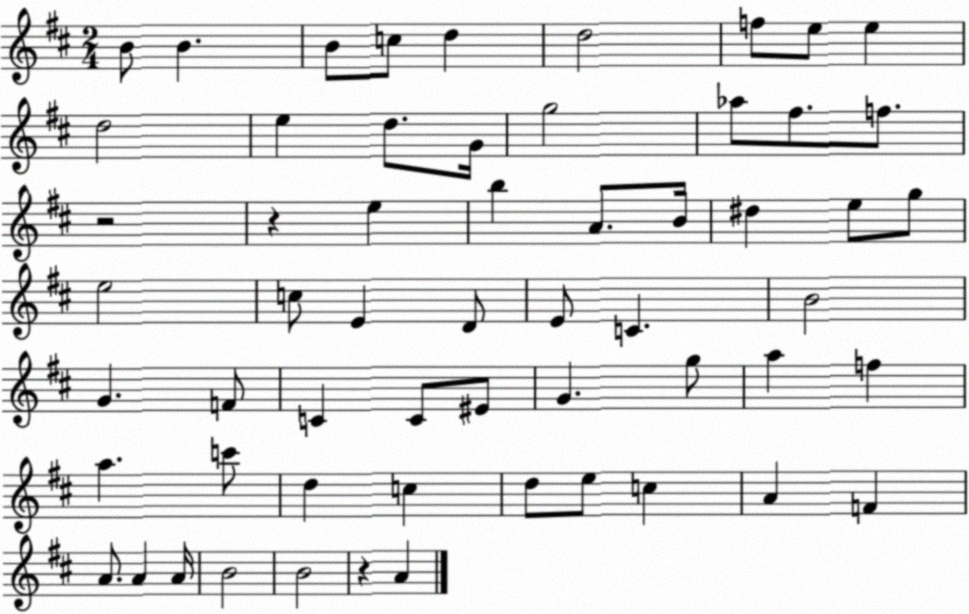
X:1
T:
M:2/4
L:1/8
K:D
B B3 | B =c d2 | d4 | =f e e2 |
d4 | e2 d3/2 G/2 | g4 | _a f3/2 =f3/2 |
z4 | z2 e2 | b2 A3/2 B/2 | ^d2 e g |
e4 | =c E2 D | E =C3 | B4 |
G3 =F | =C2 =C ^E | G3 g | a2 =f2 |
a3 =c' | d2 =c2 | d e =c2 | A2 =F2 |
A3/2 A2 A/2 | B4 | B4 | z2 A2 |]